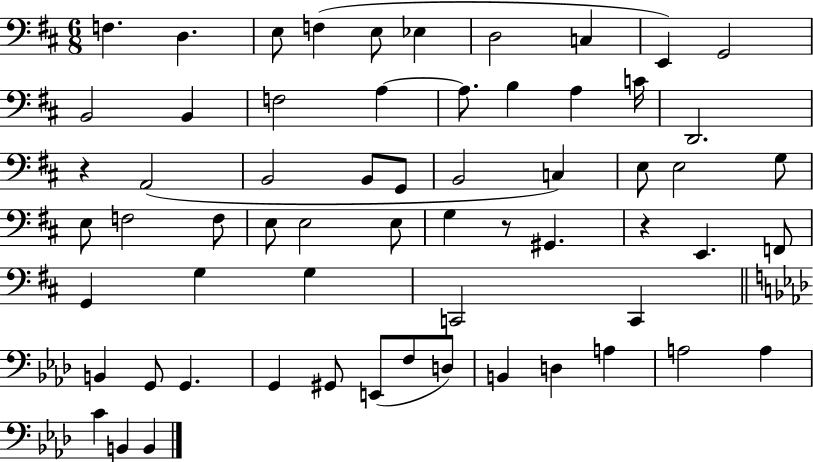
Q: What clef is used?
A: bass